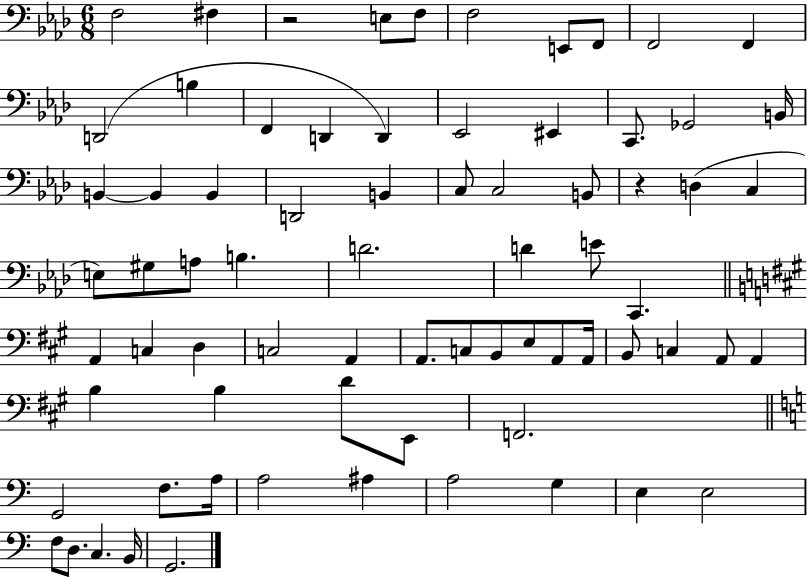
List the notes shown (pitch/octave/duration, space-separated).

F3/h F#3/q R/h E3/e F3/e F3/h E2/e F2/e F2/h F2/q D2/h B3/q F2/q D2/q D2/q Eb2/h E#2/q C2/e. Gb2/h B2/s B2/q B2/q B2/q D2/h B2/q C3/e C3/h B2/e R/q D3/q C3/q E3/e G#3/e A3/e B3/q. D4/h. D4/q E4/e C2/q. A2/q C3/q D3/q C3/h A2/q A2/e. C3/e B2/e E3/e A2/e A2/s B2/e C3/q A2/e A2/q B3/q B3/q D4/e E2/e F2/h. G2/h F3/e. A3/s A3/h A#3/q A3/h G3/q E3/q E3/h F3/e D3/e. C3/q. B2/s G2/h.